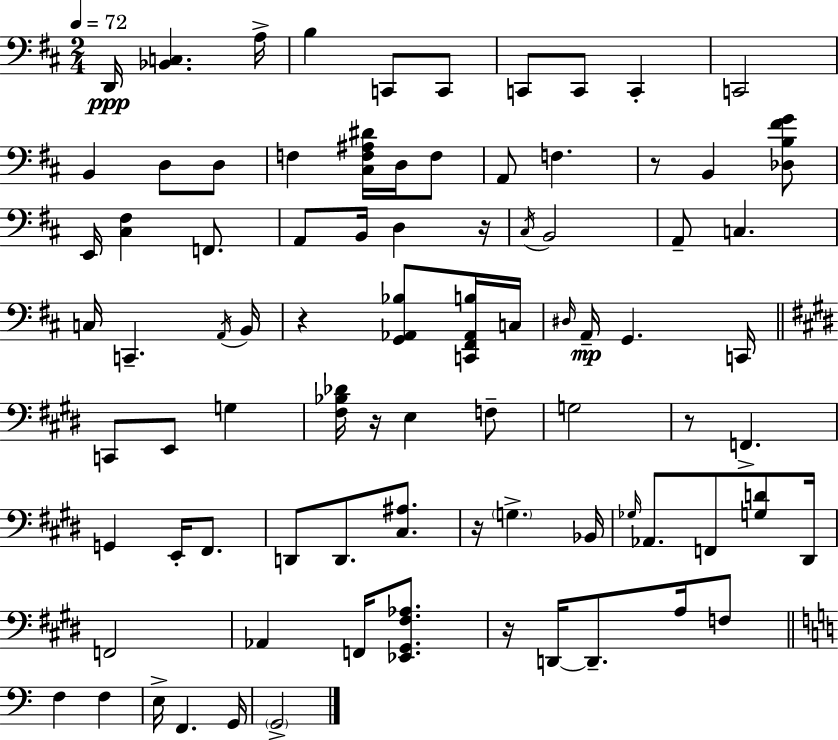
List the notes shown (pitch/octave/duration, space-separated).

D2/s [Bb2,C3]/q. A3/s B3/q C2/e C2/e C2/e C2/e C2/q C2/h B2/q D3/e D3/e F3/q [C#3,F3,A#3,D#4]/s D3/s F3/e A2/e F3/q. R/e B2/q [Db3,B3,F#4,G4]/e E2/s [C#3,F#3]/q F2/e. A2/e B2/s D3/q R/s {C#3/s} B2/h A2/e C3/q. C3/s C2/q. {A2/s} B2/s R/q [G2,Ab2,Bb3]/e [C2,F#2,Ab2,B3]/s C3/s {D#3/s} A2/s G2/q. C2/s C2/e E2/e G3/q [F#3,Bb3,Db4]/s R/s E3/q F3/e G3/h R/e F2/q. G2/q E2/s F#2/e. D2/e D2/e. [C#3,A#3]/e. R/s G3/q. Bb2/s {Gb3/s} Ab2/e. F2/e [G3,D4]/e D#2/s F2/h Ab2/q F2/s [Eb2,G#2,F#3,Ab3]/e. R/s D2/s D2/e. A3/s F3/e F3/q F3/q E3/s F2/q. G2/s G2/h